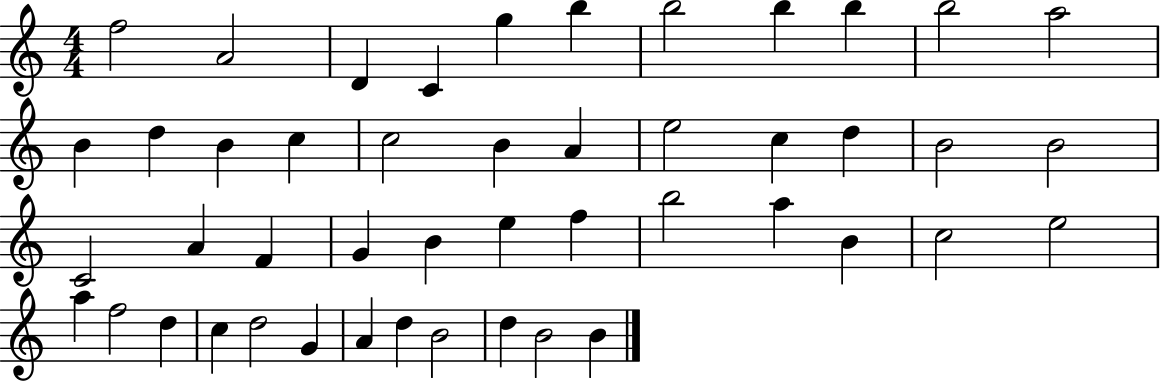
F5/h A4/h D4/q C4/q G5/q B5/q B5/h B5/q B5/q B5/h A5/h B4/q D5/q B4/q C5/q C5/h B4/q A4/q E5/h C5/q D5/q B4/h B4/h C4/h A4/q F4/q G4/q B4/q E5/q F5/q B5/h A5/q B4/q C5/h E5/h A5/q F5/h D5/q C5/q D5/h G4/q A4/q D5/q B4/h D5/q B4/h B4/q